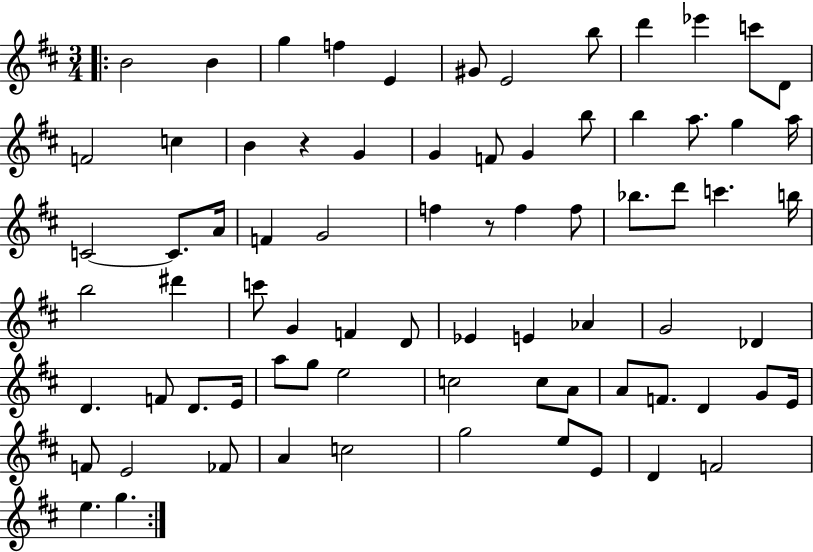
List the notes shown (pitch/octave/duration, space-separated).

B4/h B4/q G5/q F5/q E4/q G#4/e E4/h B5/e D6/q Eb6/q C6/e D4/e F4/h C5/q B4/q R/q G4/q G4/q F4/e G4/q B5/e B5/q A5/e. G5/q A5/s C4/h C4/e. A4/s F4/q G4/h F5/q R/e F5/q F5/e Bb5/e. D6/e C6/q. B5/s B5/h D#6/q C6/e G4/q F4/q D4/e Eb4/q E4/q Ab4/q G4/h Db4/q D4/q. F4/e D4/e. E4/s A5/e G5/e E5/h C5/h C5/e A4/e A4/e F4/e. D4/q G4/e E4/s F4/e E4/h Fb4/e A4/q C5/h G5/h E5/e E4/e D4/q F4/h E5/q. G5/q.